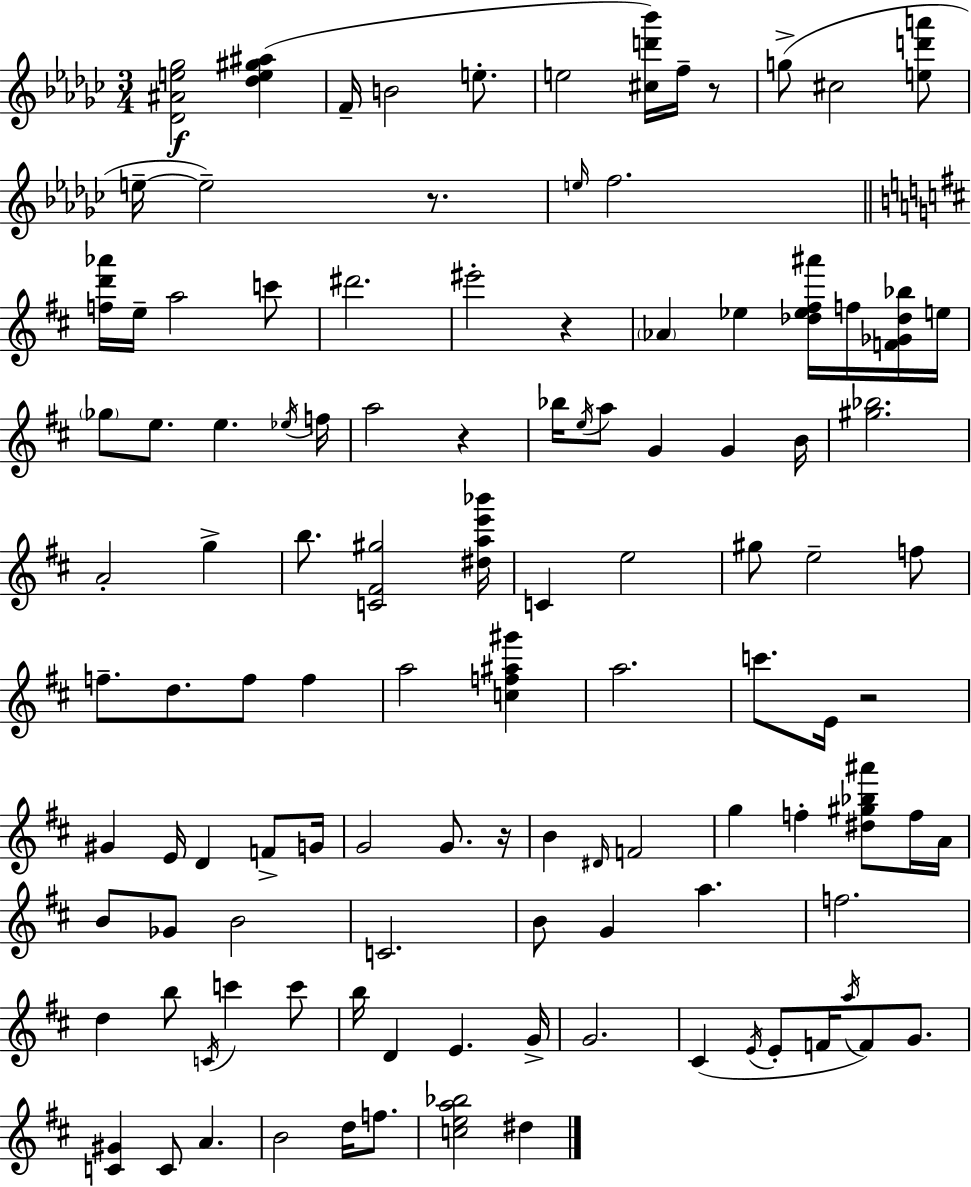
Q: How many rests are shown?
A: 6